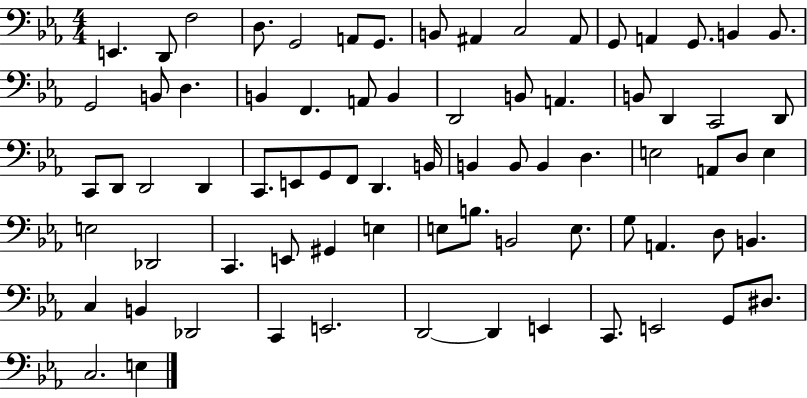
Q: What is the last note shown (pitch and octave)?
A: E3